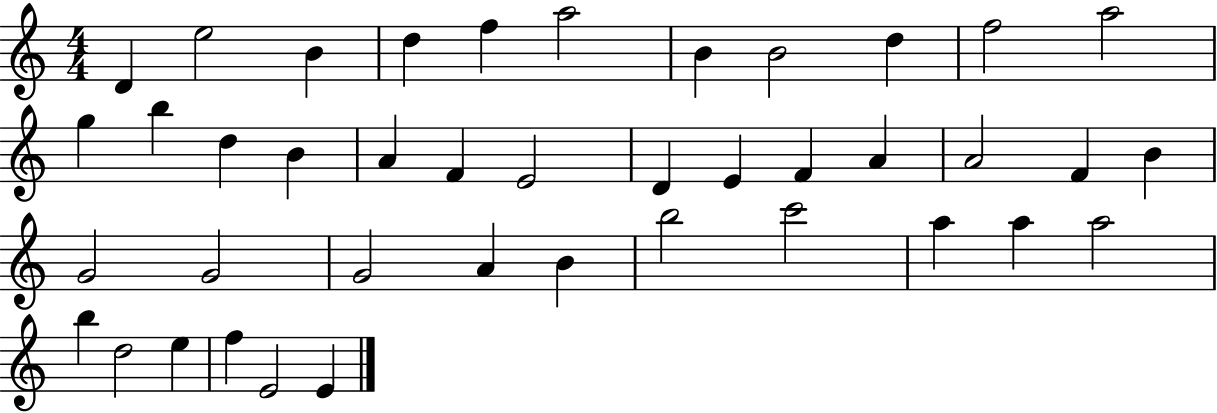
X:1
T:
M:4/4
L:1/8
K:C
D2 e4 B2 | d2 f2 a4 | B2 B4 d2 | f4 a4 |
g2 b2 d2 B2 | A2 F2 E4 | D2 E2 F2 A2 | A4 F2 B2 |
G4 G4 | G4 A2 B2 | b4 c'4 | a2 a2 a4 |
b2 d4 e2 | f2 E4 E2 |]